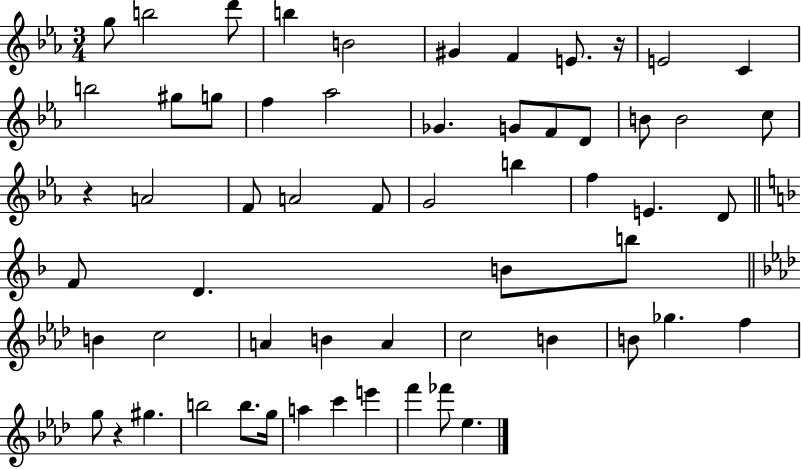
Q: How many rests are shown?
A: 3